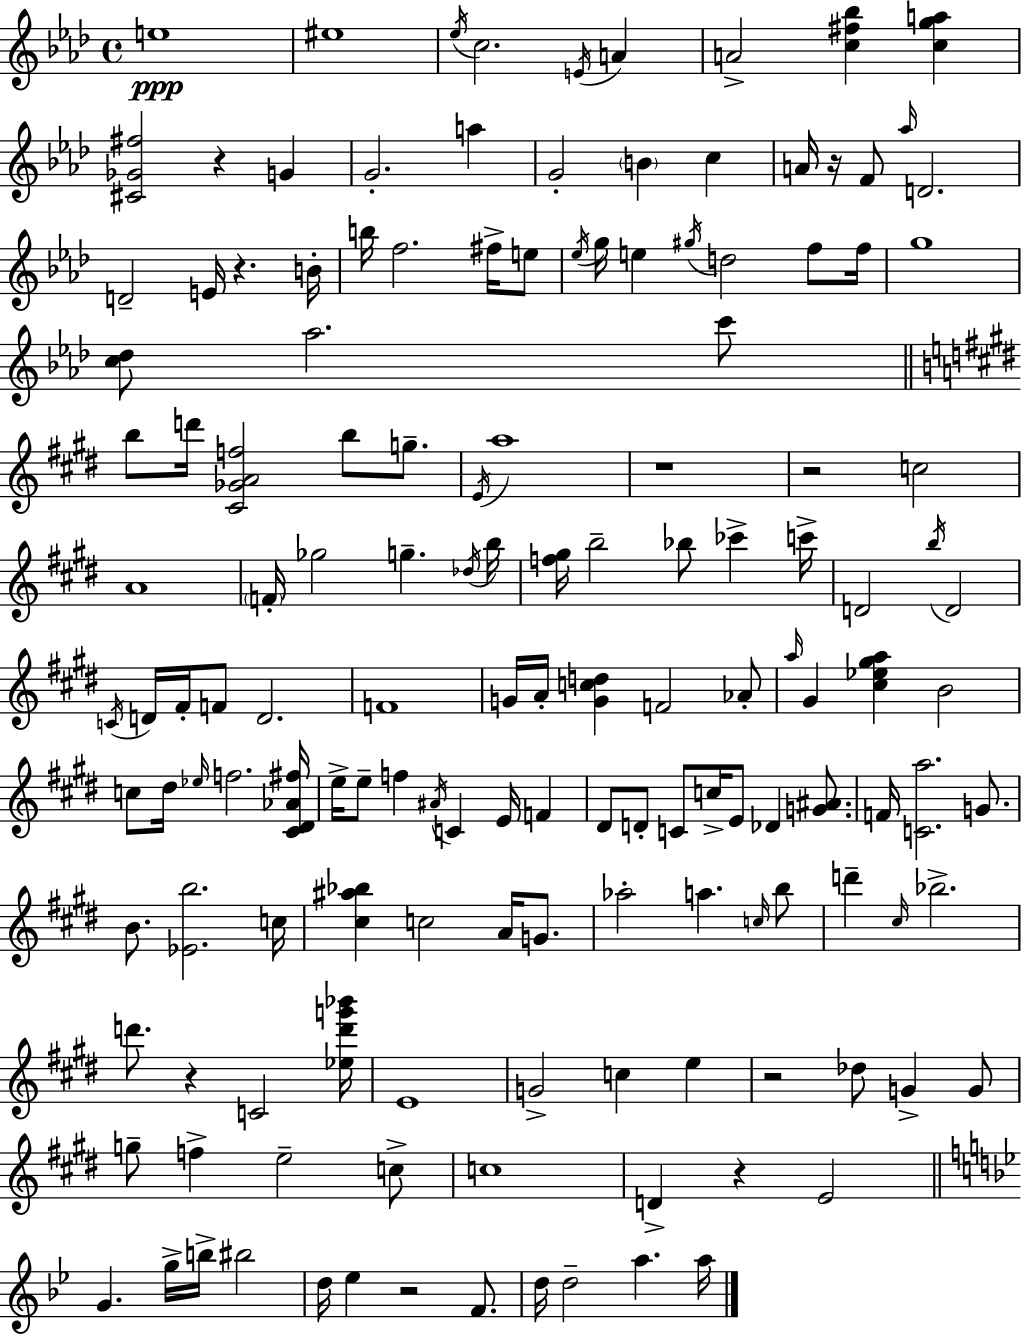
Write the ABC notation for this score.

X:1
T:
M:C
L:1/8
K:Fm
!ppp!=e8 | ^e8 | {/e/2} c6 {/=E/2} =A2 | !accent!=A4 [c^fb]2 [cg=a]2 |
[^C_G^f]4 z2 =G2 | .G6 =a2 | .G4 =B2 c2 | =A/2 z/2 F {_a/2} =D6 |
!tenuto!=D4 =E/2 z3 .=B/2 | =b/2 f6 !accent!^f/2 =e | {/e/2} g/2 =e2 {/^g/2} =d4 f f/2 | g8 |
[cd] a6 c' ||
K:E
b =d'/2 [C_GA=f]4 b !tenuto!=g3/2 | {/E/2} a8 | z8 | z4 =c4 |
A8 | .=F/2 _g4 !tenuto!=g3 {/_d/2} b/2 | [=fg]/2 !tenuto!b4 _b !accent!_c'2 !accent!=c'/2 | =D4 {/b/2} =D4 |
{/=C/2} =D/2 .F/2 =F =D6 | =F8 | =G/2 .A/2 [=G=c=d]2 =F4 ._A | {a/2} G2 [c_ega]2 B4 |
=c d/2 {_e/2} =f6 [^CD_A^f]/2 | !accent!e/2 !tenuto!e =f2 {/^A/2} =C2 E/2 =F2 | D .=D =C !accent!=c/2 E _D2 [=G^A]3/2 | =F/2 [=Ca]6 =G3/2 |
B3/2 [_Eb]6 =c/2 | [c^a_b]2 =c4 =A/2 =G3/2 | ._a4 =a3 {=c/2} b | !tenuto!=d'2 {c/2} !accent!_b6 |
=d'3/2 z2 =C4 [_e=d'=g'_b']/2 | E8 | !accent!=G4 =c2 e2 | z4 _d !accent!=G2 =G |
!tenuto!=g !accent!=f2 !tenuto!e4 !accent!=c | =c8 | !accent!=D2 z2 E4 ||
K:Bb
G3 !accent!g/2 !accent!=b/2 ^b4 | d/2 e2 z4 F3/2 | d/2 !tenuto!d4 a3 a/2 |]